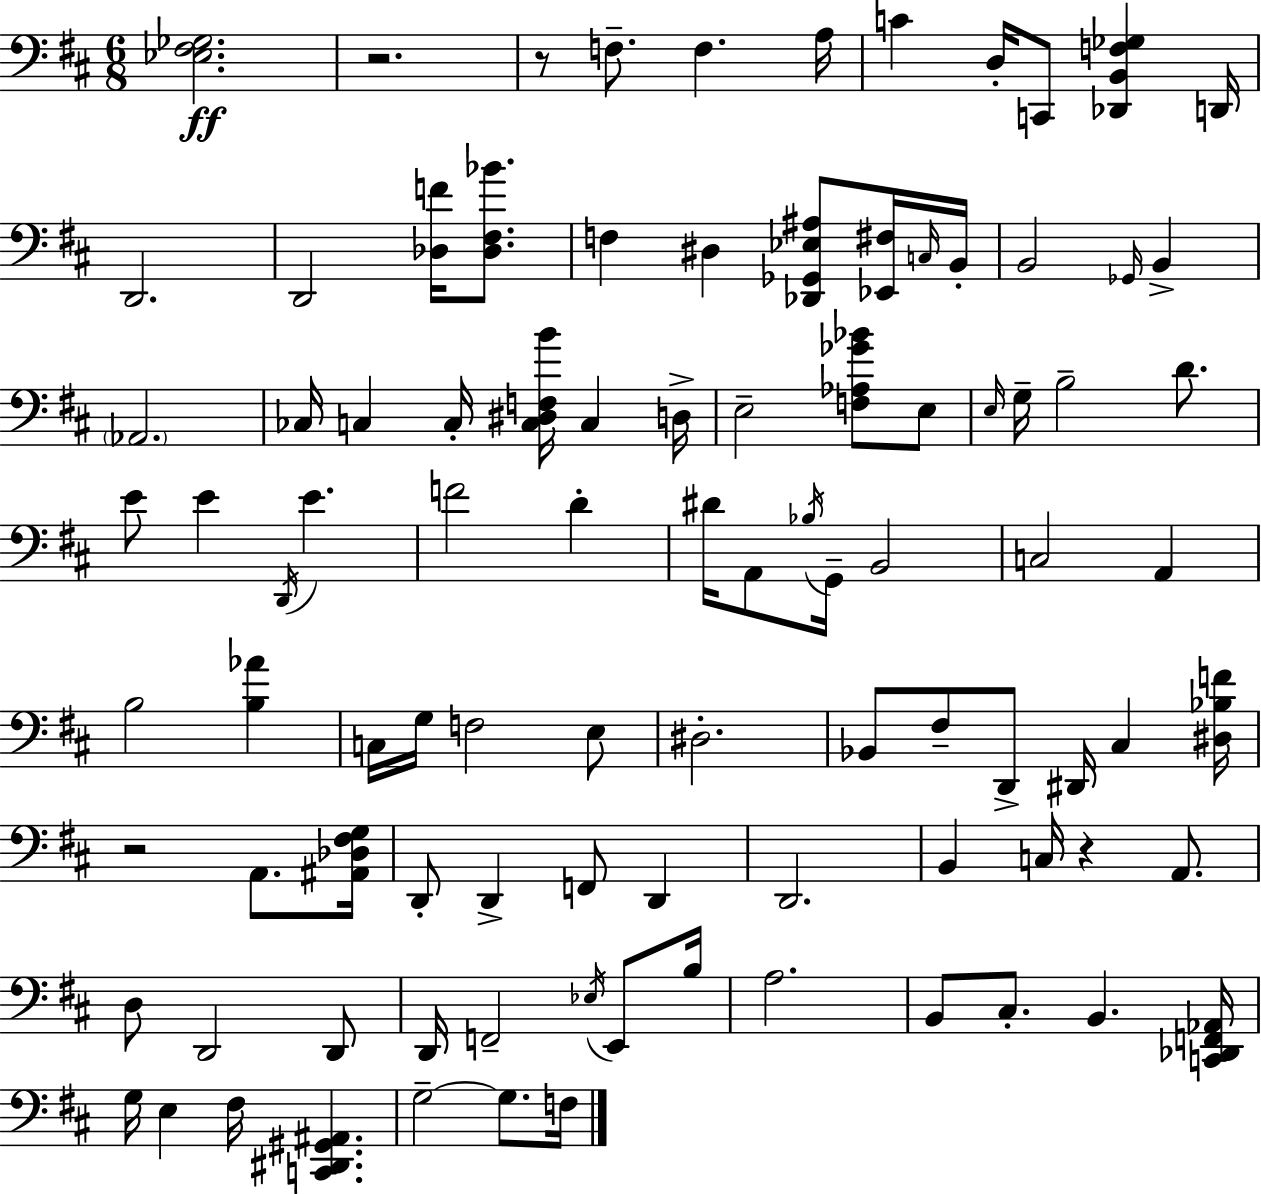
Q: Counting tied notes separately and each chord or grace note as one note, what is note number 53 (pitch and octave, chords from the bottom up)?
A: G3